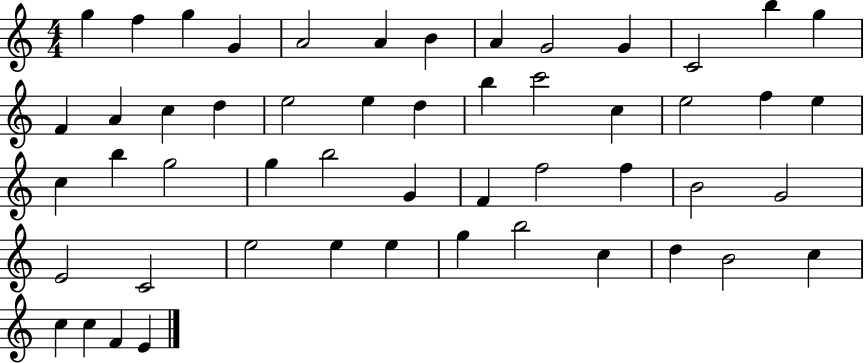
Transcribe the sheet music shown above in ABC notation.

X:1
T:
M:4/4
L:1/8
K:C
g2 f2 g2 G2 | A4 A2 B2 | A2 G4 G2 | C4 b2 g2 |
F2 A2 c2 d2 | e4 e2 d2 | b2 c'4 c2 | e4 f2 e2 |
c2 b2 g4 | g2 b4 G2 | F2 f4 f2 | B4 G4 |
E4 C4 | e4 e2 e2 | g2 b4 c2 | d2 B4 c2 |
c2 c2 F2 E2 |]